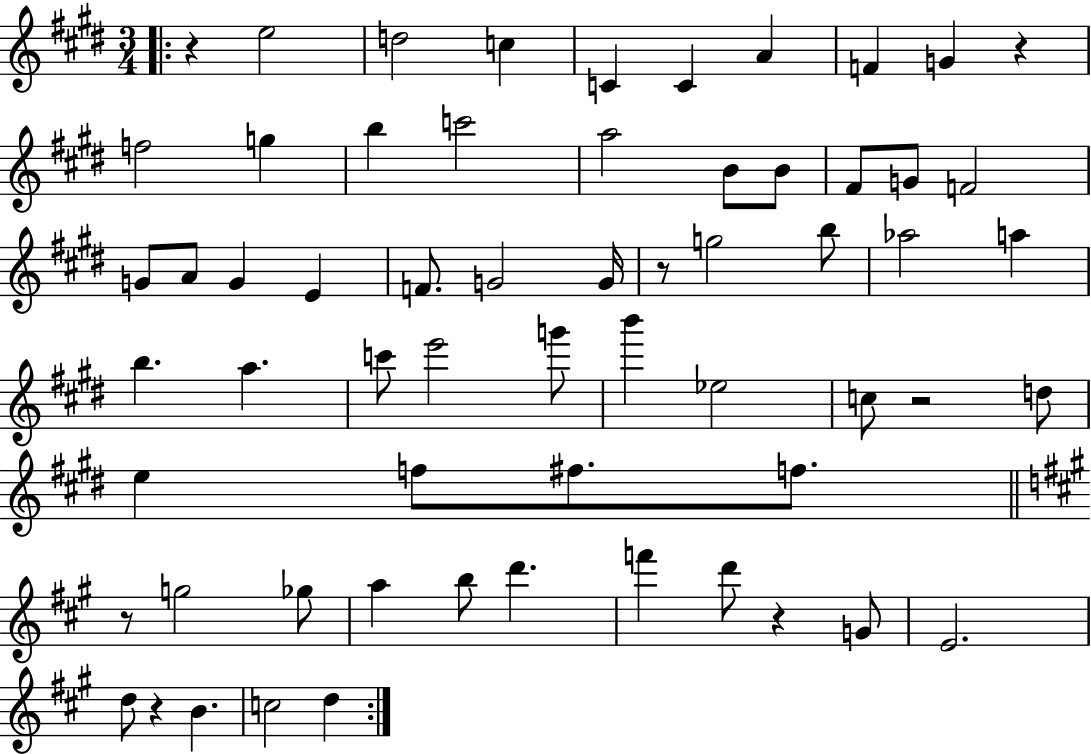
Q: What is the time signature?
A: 3/4